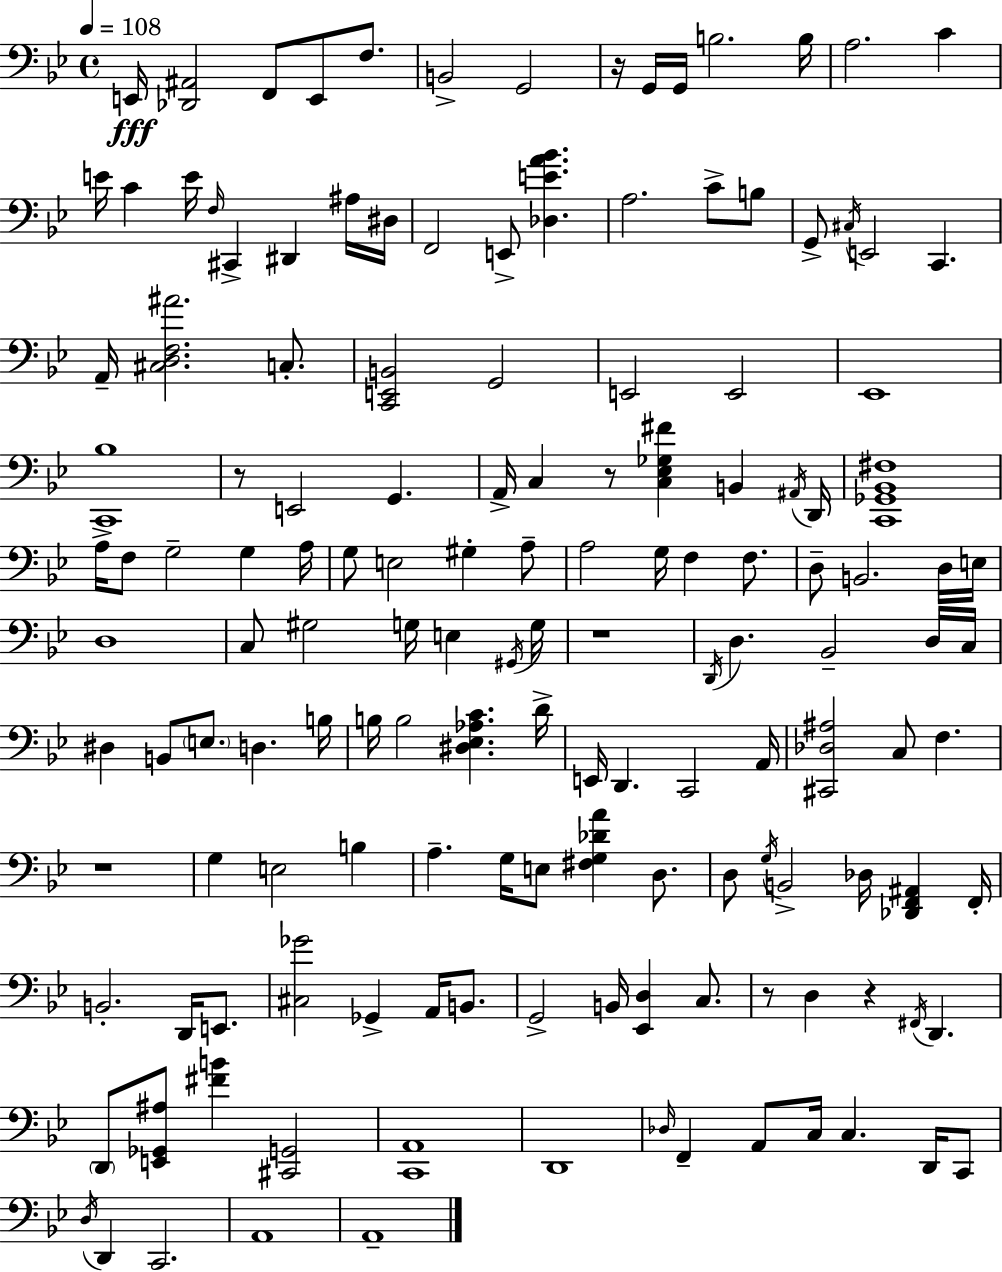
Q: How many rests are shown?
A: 7